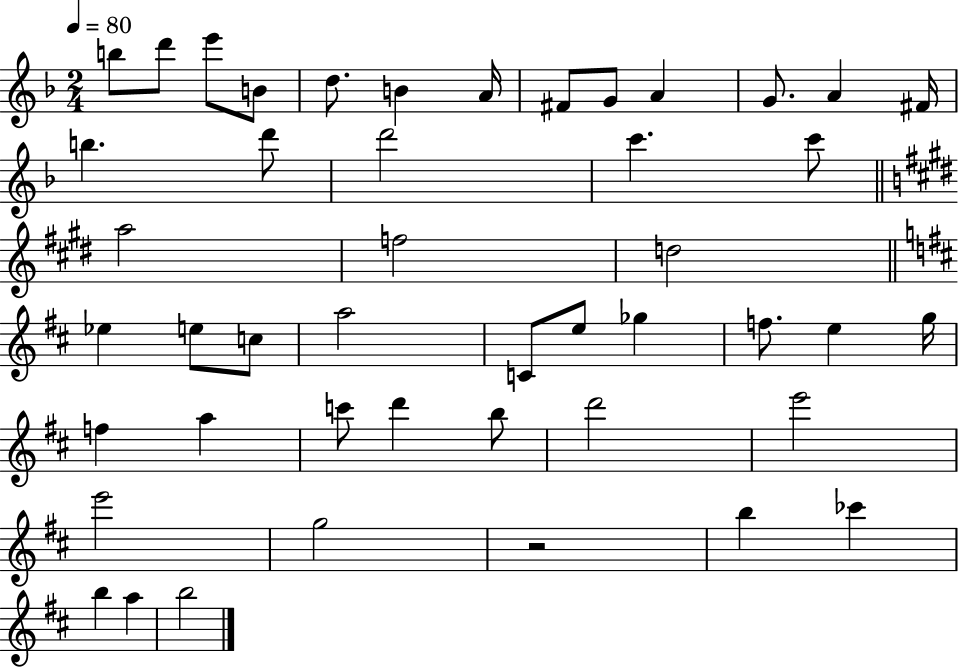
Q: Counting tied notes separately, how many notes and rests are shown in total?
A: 46